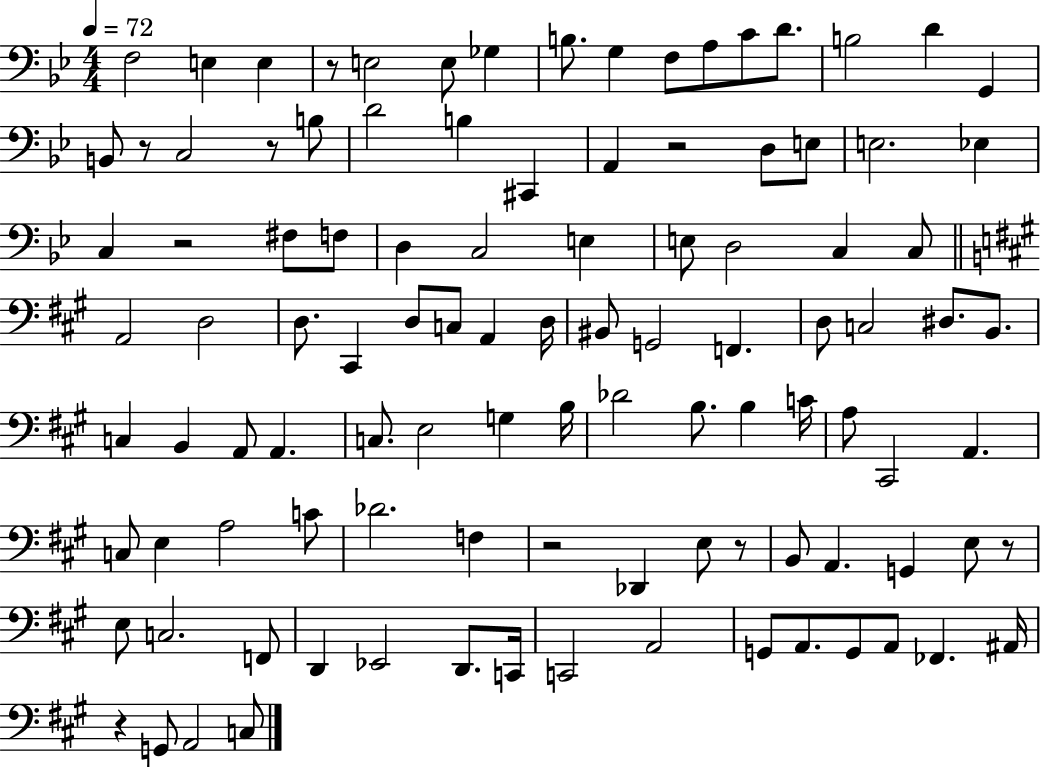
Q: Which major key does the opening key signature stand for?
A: Bb major